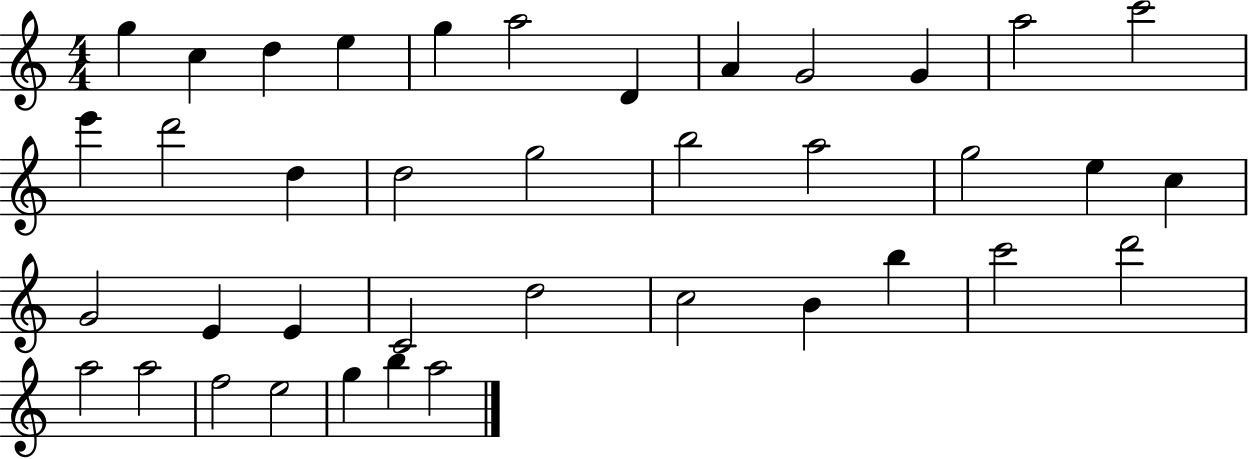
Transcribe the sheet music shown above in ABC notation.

X:1
T:
M:4/4
L:1/8
K:C
g2 c2 d2 e2 | g2 a4 D2 | A2 G4 G2 | a4 c'4 |
e'2 d'4 d2 | d4 g4 | b4 a4 | g4 e2 c2 |
G4 E2 E2 | C4 d4 | c4 B2 b2 | c'4 d'4 |
a4 a4 | f4 e4 | g2 b2 a4 |]